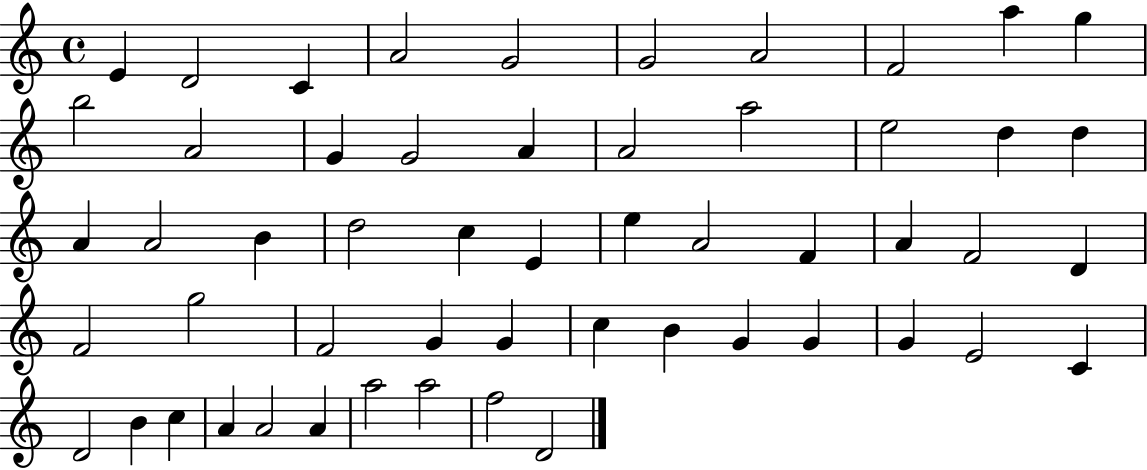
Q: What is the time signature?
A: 4/4